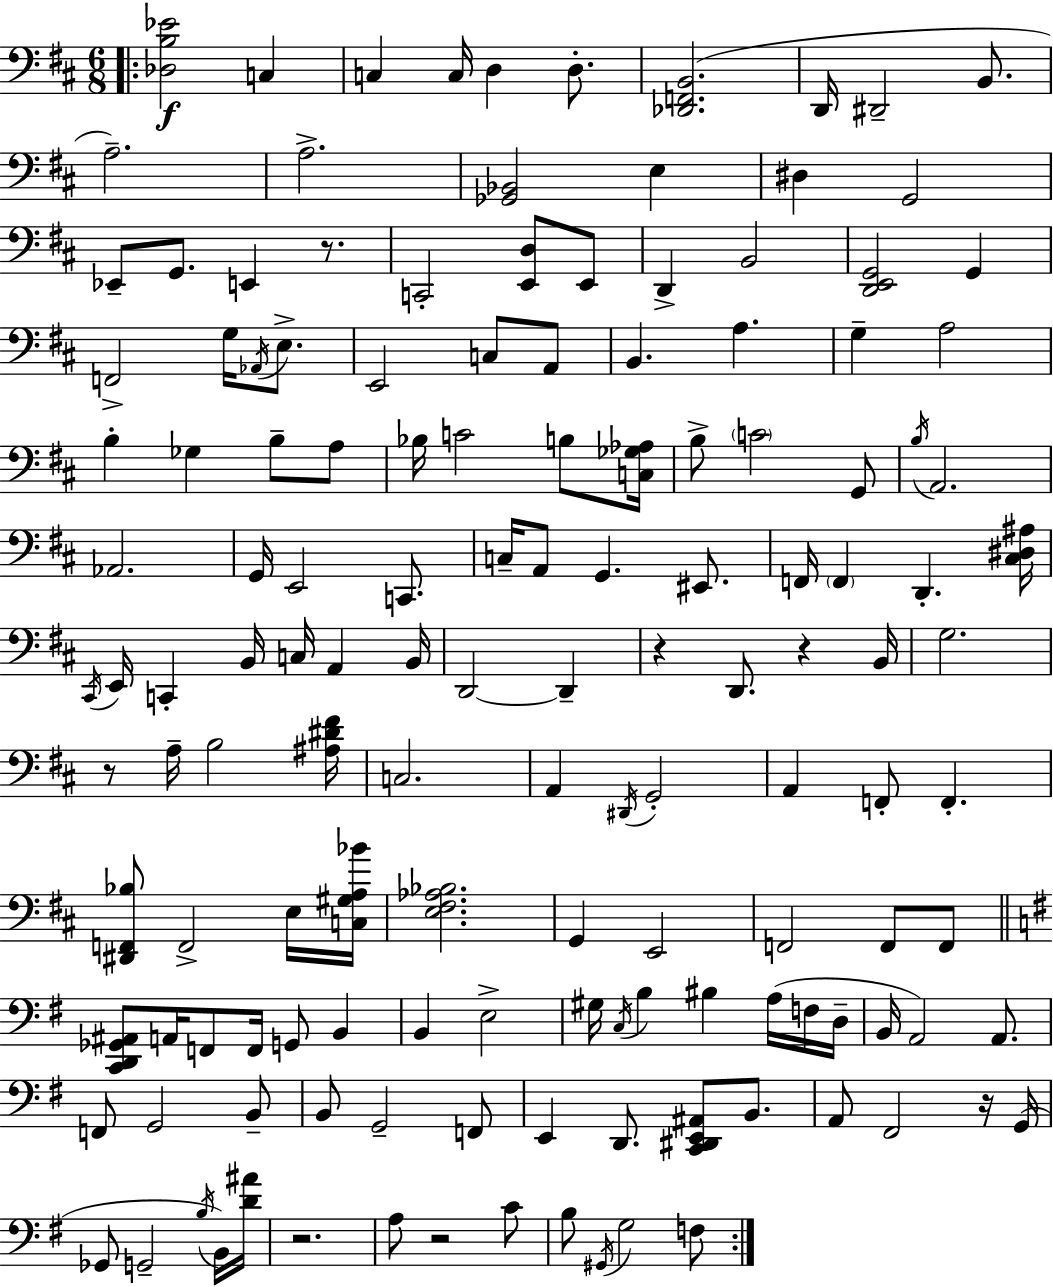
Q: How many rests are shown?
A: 7